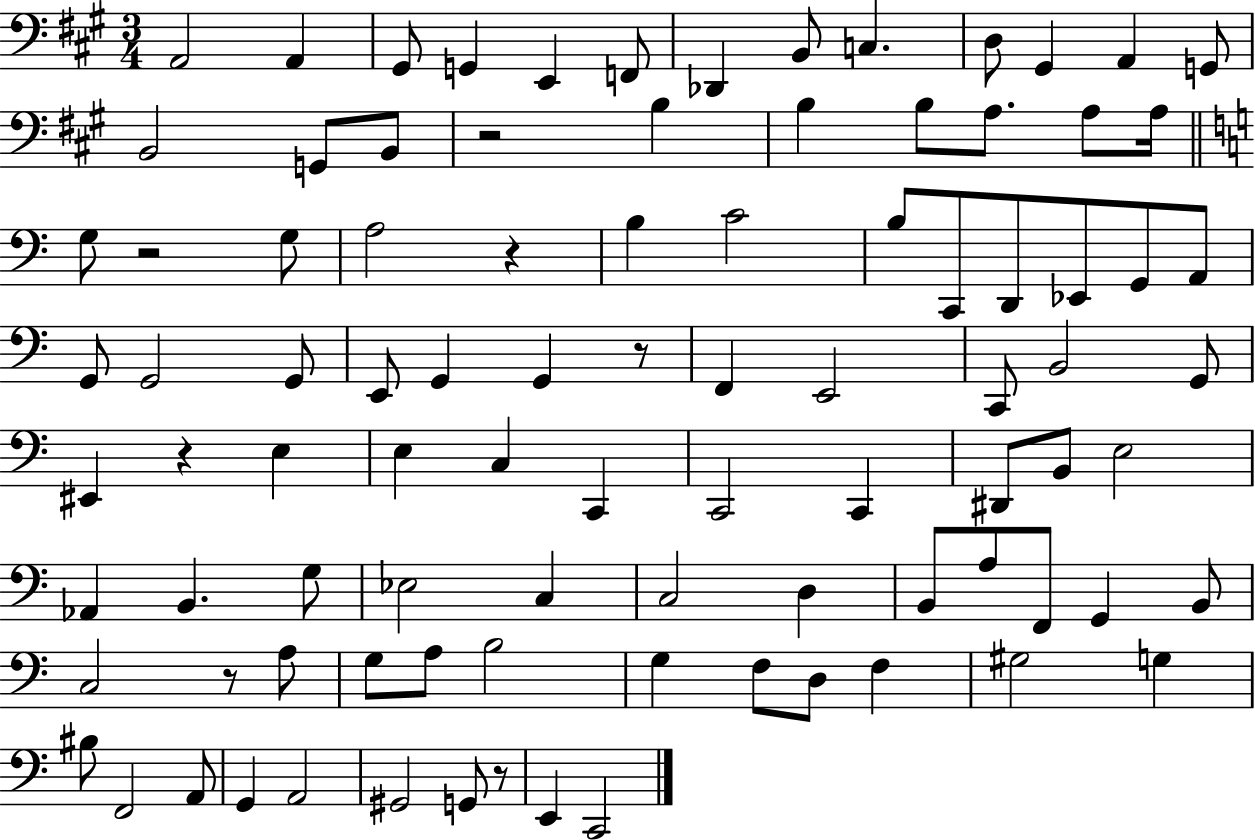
{
  \clef bass
  \numericTimeSignature
  \time 3/4
  \key a \major
  a,2 a,4 | gis,8 g,4 e,4 f,8 | des,4 b,8 c4. | d8 gis,4 a,4 g,8 | \break b,2 g,8 b,8 | r2 b4 | b4 b8 a8. a8 a16 | \bar "||" \break \key c \major g8 r2 g8 | a2 r4 | b4 c'2 | b8 c,8 d,8 ees,8 g,8 a,8 | \break g,8 g,2 g,8 | e,8 g,4 g,4 r8 | f,4 e,2 | c,8 b,2 g,8 | \break eis,4 r4 e4 | e4 c4 c,4 | c,2 c,4 | dis,8 b,8 e2 | \break aes,4 b,4. g8 | ees2 c4 | c2 d4 | b,8 a8 f,8 g,4 b,8 | \break c2 r8 a8 | g8 a8 b2 | g4 f8 d8 f4 | gis2 g4 | \break bis8 f,2 a,8 | g,4 a,2 | gis,2 g,8 r8 | e,4 c,2 | \break \bar "|."
}